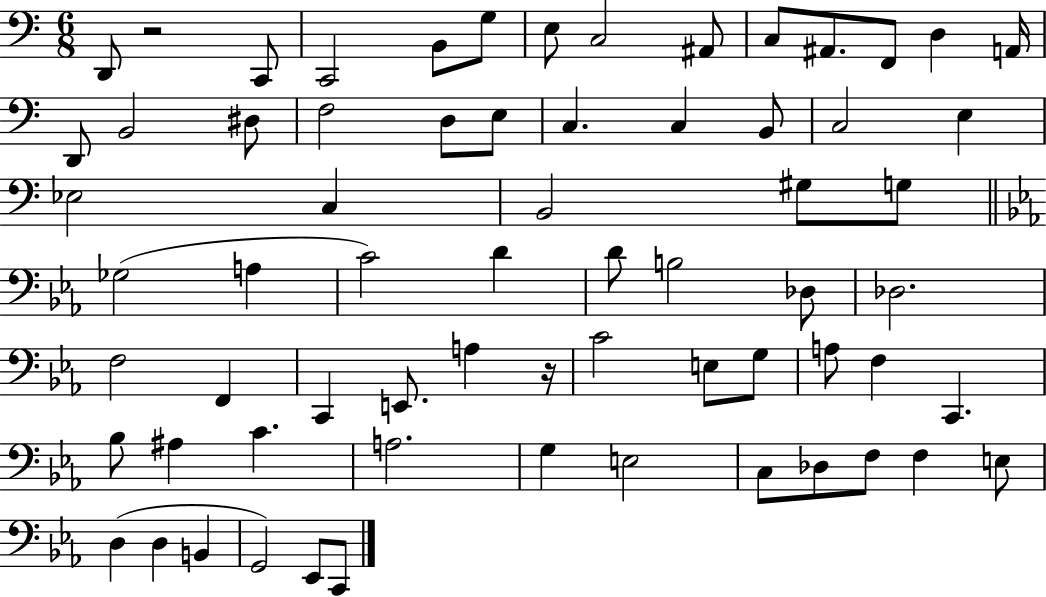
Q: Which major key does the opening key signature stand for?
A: C major